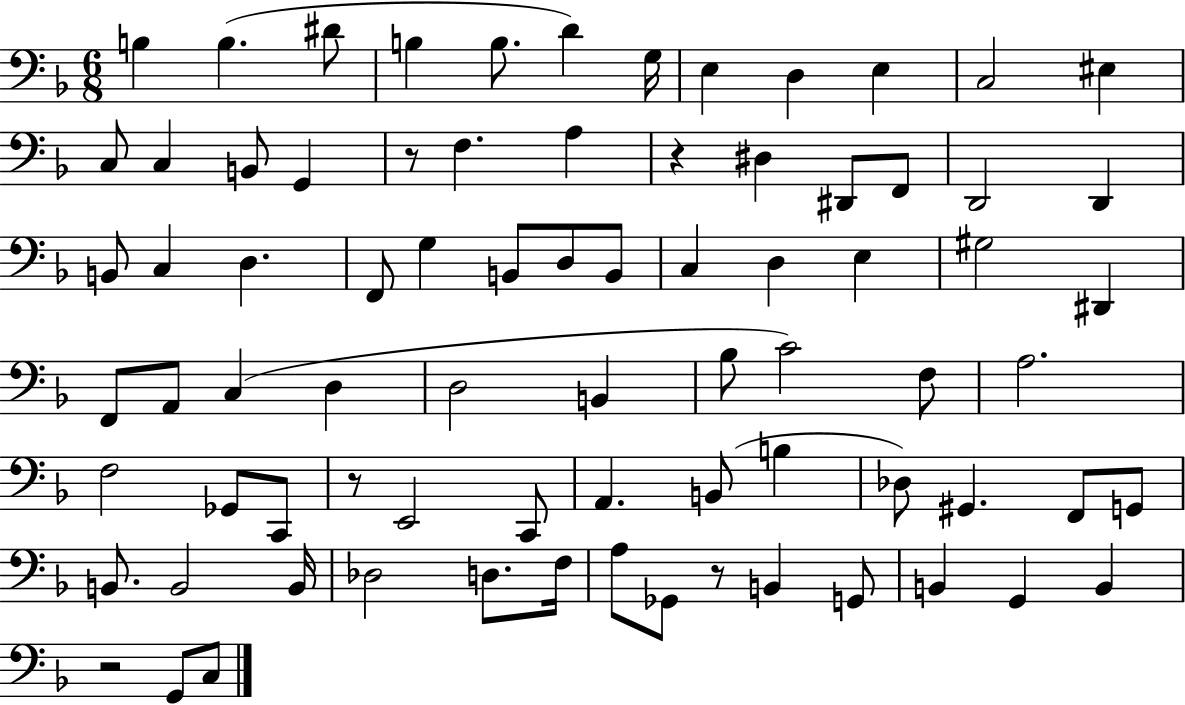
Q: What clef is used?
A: bass